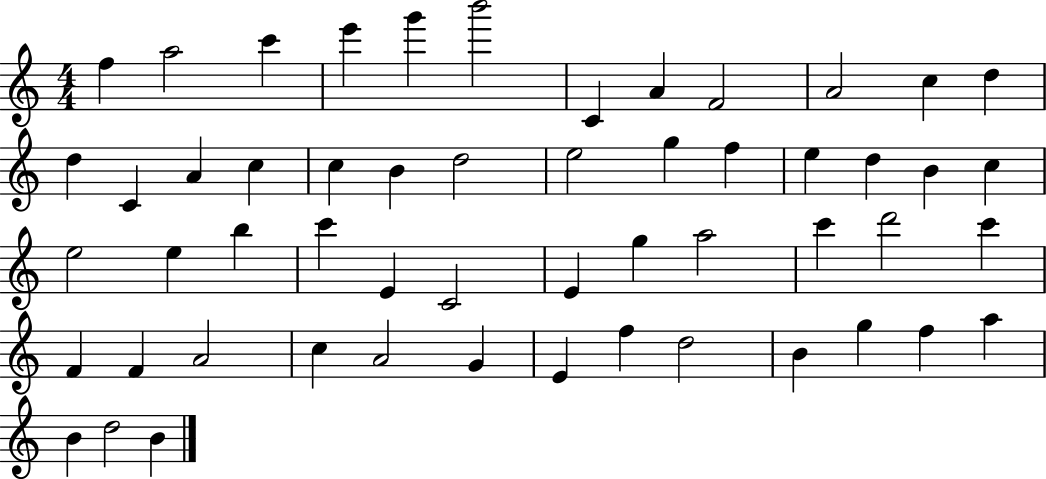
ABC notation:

X:1
T:
M:4/4
L:1/8
K:C
f2 a4 c'2 | e'2 g'2 b'4 | C2 A2 F4 | A4 c2 d2 |
d2 C2 A2 c2 | c2 B2 d4 | e4 g2 f2 | e2 d2 B2 c2 |
e4 e2 b2 | c'2 E2 C4 | E2 g2 a4 | c'2 d'4 c'2 |
F2 F2 A4 | c2 A4 G2 | E2 f2 d4 | B2 g2 f2 a2 |
B2 d4 B2 |]